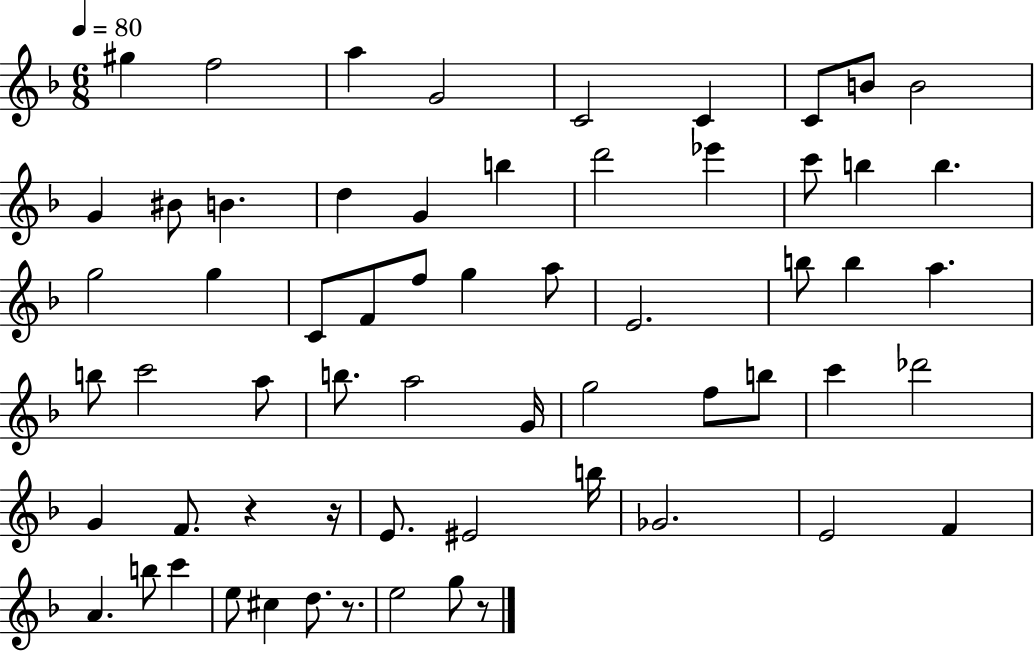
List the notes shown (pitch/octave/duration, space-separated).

G#5/q F5/h A5/q G4/h C4/h C4/q C4/e B4/e B4/h G4/q B#4/e B4/q. D5/q G4/q B5/q D6/h Eb6/q C6/e B5/q B5/q. G5/h G5/q C4/e F4/e F5/e G5/q A5/e E4/h. B5/e B5/q A5/q. B5/e C6/h A5/e B5/e. A5/h G4/s G5/h F5/e B5/e C6/q Db6/h G4/q F4/e. R/q R/s E4/e. E#4/h B5/s Gb4/h. E4/h F4/q A4/q. B5/e C6/q E5/e C#5/q D5/e. R/e. E5/h G5/e R/e